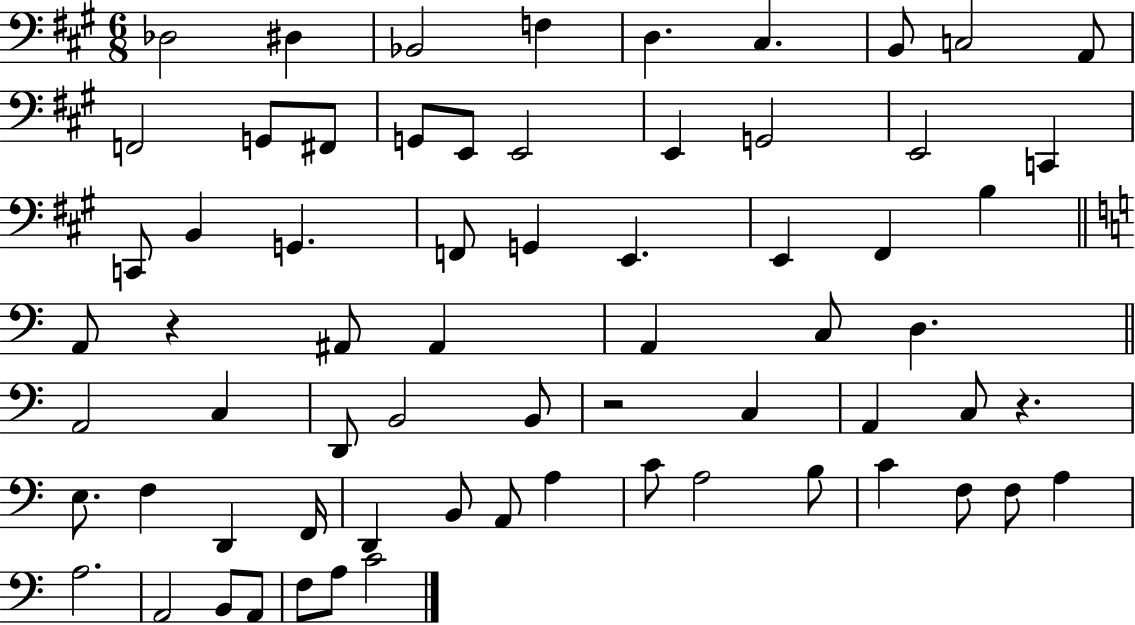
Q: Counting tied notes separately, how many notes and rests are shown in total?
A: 67